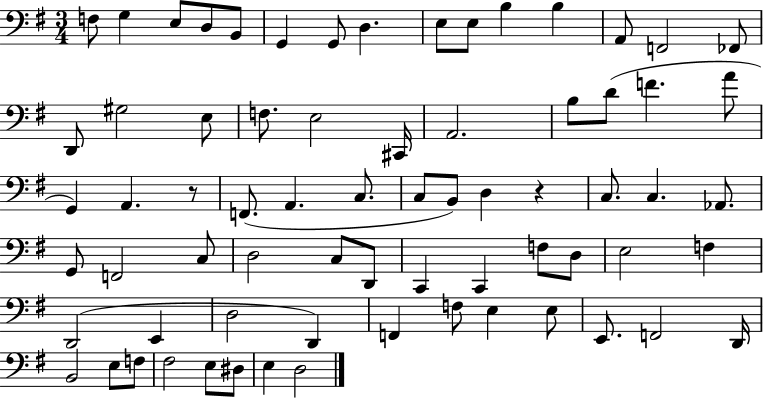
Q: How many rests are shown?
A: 2